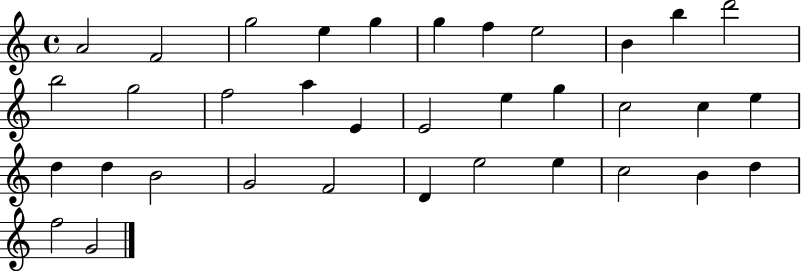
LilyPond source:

{
  \clef treble
  \time 4/4
  \defaultTimeSignature
  \key c \major
  a'2 f'2 | g''2 e''4 g''4 | g''4 f''4 e''2 | b'4 b''4 d'''2 | \break b''2 g''2 | f''2 a''4 e'4 | e'2 e''4 g''4 | c''2 c''4 e''4 | \break d''4 d''4 b'2 | g'2 f'2 | d'4 e''2 e''4 | c''2 b'4 d''4 | \break f''2 g'2 | \bar "|."
}